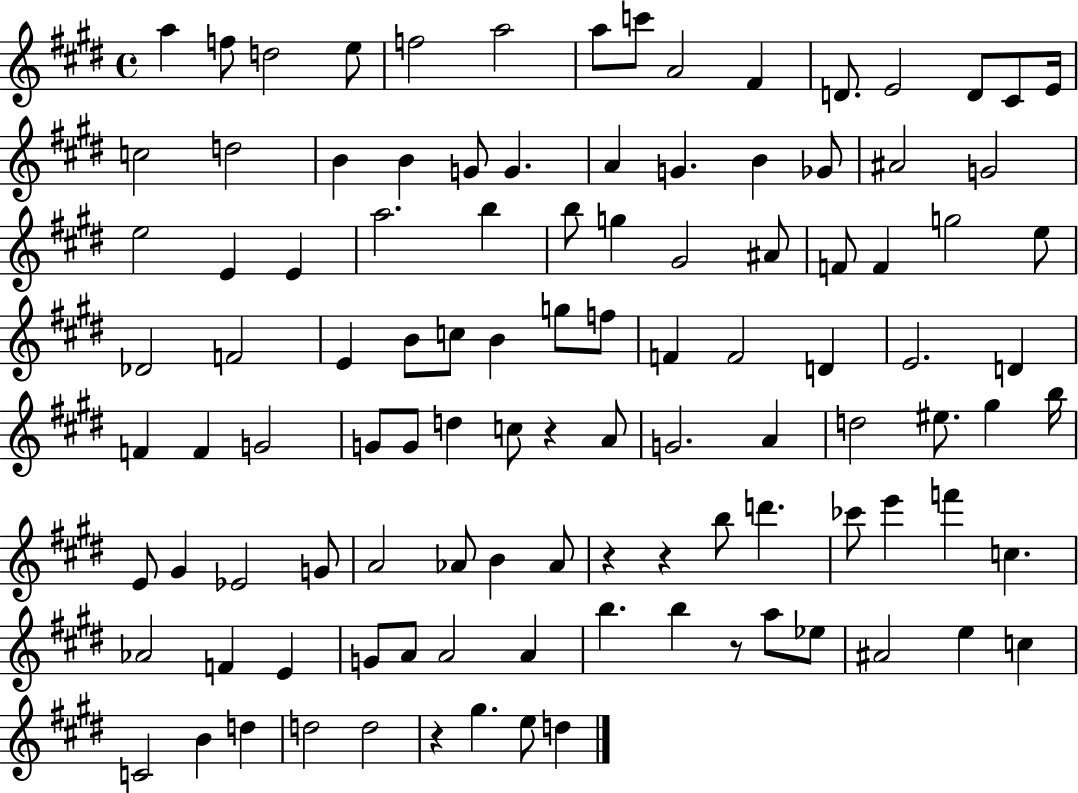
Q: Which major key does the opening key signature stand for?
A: E major